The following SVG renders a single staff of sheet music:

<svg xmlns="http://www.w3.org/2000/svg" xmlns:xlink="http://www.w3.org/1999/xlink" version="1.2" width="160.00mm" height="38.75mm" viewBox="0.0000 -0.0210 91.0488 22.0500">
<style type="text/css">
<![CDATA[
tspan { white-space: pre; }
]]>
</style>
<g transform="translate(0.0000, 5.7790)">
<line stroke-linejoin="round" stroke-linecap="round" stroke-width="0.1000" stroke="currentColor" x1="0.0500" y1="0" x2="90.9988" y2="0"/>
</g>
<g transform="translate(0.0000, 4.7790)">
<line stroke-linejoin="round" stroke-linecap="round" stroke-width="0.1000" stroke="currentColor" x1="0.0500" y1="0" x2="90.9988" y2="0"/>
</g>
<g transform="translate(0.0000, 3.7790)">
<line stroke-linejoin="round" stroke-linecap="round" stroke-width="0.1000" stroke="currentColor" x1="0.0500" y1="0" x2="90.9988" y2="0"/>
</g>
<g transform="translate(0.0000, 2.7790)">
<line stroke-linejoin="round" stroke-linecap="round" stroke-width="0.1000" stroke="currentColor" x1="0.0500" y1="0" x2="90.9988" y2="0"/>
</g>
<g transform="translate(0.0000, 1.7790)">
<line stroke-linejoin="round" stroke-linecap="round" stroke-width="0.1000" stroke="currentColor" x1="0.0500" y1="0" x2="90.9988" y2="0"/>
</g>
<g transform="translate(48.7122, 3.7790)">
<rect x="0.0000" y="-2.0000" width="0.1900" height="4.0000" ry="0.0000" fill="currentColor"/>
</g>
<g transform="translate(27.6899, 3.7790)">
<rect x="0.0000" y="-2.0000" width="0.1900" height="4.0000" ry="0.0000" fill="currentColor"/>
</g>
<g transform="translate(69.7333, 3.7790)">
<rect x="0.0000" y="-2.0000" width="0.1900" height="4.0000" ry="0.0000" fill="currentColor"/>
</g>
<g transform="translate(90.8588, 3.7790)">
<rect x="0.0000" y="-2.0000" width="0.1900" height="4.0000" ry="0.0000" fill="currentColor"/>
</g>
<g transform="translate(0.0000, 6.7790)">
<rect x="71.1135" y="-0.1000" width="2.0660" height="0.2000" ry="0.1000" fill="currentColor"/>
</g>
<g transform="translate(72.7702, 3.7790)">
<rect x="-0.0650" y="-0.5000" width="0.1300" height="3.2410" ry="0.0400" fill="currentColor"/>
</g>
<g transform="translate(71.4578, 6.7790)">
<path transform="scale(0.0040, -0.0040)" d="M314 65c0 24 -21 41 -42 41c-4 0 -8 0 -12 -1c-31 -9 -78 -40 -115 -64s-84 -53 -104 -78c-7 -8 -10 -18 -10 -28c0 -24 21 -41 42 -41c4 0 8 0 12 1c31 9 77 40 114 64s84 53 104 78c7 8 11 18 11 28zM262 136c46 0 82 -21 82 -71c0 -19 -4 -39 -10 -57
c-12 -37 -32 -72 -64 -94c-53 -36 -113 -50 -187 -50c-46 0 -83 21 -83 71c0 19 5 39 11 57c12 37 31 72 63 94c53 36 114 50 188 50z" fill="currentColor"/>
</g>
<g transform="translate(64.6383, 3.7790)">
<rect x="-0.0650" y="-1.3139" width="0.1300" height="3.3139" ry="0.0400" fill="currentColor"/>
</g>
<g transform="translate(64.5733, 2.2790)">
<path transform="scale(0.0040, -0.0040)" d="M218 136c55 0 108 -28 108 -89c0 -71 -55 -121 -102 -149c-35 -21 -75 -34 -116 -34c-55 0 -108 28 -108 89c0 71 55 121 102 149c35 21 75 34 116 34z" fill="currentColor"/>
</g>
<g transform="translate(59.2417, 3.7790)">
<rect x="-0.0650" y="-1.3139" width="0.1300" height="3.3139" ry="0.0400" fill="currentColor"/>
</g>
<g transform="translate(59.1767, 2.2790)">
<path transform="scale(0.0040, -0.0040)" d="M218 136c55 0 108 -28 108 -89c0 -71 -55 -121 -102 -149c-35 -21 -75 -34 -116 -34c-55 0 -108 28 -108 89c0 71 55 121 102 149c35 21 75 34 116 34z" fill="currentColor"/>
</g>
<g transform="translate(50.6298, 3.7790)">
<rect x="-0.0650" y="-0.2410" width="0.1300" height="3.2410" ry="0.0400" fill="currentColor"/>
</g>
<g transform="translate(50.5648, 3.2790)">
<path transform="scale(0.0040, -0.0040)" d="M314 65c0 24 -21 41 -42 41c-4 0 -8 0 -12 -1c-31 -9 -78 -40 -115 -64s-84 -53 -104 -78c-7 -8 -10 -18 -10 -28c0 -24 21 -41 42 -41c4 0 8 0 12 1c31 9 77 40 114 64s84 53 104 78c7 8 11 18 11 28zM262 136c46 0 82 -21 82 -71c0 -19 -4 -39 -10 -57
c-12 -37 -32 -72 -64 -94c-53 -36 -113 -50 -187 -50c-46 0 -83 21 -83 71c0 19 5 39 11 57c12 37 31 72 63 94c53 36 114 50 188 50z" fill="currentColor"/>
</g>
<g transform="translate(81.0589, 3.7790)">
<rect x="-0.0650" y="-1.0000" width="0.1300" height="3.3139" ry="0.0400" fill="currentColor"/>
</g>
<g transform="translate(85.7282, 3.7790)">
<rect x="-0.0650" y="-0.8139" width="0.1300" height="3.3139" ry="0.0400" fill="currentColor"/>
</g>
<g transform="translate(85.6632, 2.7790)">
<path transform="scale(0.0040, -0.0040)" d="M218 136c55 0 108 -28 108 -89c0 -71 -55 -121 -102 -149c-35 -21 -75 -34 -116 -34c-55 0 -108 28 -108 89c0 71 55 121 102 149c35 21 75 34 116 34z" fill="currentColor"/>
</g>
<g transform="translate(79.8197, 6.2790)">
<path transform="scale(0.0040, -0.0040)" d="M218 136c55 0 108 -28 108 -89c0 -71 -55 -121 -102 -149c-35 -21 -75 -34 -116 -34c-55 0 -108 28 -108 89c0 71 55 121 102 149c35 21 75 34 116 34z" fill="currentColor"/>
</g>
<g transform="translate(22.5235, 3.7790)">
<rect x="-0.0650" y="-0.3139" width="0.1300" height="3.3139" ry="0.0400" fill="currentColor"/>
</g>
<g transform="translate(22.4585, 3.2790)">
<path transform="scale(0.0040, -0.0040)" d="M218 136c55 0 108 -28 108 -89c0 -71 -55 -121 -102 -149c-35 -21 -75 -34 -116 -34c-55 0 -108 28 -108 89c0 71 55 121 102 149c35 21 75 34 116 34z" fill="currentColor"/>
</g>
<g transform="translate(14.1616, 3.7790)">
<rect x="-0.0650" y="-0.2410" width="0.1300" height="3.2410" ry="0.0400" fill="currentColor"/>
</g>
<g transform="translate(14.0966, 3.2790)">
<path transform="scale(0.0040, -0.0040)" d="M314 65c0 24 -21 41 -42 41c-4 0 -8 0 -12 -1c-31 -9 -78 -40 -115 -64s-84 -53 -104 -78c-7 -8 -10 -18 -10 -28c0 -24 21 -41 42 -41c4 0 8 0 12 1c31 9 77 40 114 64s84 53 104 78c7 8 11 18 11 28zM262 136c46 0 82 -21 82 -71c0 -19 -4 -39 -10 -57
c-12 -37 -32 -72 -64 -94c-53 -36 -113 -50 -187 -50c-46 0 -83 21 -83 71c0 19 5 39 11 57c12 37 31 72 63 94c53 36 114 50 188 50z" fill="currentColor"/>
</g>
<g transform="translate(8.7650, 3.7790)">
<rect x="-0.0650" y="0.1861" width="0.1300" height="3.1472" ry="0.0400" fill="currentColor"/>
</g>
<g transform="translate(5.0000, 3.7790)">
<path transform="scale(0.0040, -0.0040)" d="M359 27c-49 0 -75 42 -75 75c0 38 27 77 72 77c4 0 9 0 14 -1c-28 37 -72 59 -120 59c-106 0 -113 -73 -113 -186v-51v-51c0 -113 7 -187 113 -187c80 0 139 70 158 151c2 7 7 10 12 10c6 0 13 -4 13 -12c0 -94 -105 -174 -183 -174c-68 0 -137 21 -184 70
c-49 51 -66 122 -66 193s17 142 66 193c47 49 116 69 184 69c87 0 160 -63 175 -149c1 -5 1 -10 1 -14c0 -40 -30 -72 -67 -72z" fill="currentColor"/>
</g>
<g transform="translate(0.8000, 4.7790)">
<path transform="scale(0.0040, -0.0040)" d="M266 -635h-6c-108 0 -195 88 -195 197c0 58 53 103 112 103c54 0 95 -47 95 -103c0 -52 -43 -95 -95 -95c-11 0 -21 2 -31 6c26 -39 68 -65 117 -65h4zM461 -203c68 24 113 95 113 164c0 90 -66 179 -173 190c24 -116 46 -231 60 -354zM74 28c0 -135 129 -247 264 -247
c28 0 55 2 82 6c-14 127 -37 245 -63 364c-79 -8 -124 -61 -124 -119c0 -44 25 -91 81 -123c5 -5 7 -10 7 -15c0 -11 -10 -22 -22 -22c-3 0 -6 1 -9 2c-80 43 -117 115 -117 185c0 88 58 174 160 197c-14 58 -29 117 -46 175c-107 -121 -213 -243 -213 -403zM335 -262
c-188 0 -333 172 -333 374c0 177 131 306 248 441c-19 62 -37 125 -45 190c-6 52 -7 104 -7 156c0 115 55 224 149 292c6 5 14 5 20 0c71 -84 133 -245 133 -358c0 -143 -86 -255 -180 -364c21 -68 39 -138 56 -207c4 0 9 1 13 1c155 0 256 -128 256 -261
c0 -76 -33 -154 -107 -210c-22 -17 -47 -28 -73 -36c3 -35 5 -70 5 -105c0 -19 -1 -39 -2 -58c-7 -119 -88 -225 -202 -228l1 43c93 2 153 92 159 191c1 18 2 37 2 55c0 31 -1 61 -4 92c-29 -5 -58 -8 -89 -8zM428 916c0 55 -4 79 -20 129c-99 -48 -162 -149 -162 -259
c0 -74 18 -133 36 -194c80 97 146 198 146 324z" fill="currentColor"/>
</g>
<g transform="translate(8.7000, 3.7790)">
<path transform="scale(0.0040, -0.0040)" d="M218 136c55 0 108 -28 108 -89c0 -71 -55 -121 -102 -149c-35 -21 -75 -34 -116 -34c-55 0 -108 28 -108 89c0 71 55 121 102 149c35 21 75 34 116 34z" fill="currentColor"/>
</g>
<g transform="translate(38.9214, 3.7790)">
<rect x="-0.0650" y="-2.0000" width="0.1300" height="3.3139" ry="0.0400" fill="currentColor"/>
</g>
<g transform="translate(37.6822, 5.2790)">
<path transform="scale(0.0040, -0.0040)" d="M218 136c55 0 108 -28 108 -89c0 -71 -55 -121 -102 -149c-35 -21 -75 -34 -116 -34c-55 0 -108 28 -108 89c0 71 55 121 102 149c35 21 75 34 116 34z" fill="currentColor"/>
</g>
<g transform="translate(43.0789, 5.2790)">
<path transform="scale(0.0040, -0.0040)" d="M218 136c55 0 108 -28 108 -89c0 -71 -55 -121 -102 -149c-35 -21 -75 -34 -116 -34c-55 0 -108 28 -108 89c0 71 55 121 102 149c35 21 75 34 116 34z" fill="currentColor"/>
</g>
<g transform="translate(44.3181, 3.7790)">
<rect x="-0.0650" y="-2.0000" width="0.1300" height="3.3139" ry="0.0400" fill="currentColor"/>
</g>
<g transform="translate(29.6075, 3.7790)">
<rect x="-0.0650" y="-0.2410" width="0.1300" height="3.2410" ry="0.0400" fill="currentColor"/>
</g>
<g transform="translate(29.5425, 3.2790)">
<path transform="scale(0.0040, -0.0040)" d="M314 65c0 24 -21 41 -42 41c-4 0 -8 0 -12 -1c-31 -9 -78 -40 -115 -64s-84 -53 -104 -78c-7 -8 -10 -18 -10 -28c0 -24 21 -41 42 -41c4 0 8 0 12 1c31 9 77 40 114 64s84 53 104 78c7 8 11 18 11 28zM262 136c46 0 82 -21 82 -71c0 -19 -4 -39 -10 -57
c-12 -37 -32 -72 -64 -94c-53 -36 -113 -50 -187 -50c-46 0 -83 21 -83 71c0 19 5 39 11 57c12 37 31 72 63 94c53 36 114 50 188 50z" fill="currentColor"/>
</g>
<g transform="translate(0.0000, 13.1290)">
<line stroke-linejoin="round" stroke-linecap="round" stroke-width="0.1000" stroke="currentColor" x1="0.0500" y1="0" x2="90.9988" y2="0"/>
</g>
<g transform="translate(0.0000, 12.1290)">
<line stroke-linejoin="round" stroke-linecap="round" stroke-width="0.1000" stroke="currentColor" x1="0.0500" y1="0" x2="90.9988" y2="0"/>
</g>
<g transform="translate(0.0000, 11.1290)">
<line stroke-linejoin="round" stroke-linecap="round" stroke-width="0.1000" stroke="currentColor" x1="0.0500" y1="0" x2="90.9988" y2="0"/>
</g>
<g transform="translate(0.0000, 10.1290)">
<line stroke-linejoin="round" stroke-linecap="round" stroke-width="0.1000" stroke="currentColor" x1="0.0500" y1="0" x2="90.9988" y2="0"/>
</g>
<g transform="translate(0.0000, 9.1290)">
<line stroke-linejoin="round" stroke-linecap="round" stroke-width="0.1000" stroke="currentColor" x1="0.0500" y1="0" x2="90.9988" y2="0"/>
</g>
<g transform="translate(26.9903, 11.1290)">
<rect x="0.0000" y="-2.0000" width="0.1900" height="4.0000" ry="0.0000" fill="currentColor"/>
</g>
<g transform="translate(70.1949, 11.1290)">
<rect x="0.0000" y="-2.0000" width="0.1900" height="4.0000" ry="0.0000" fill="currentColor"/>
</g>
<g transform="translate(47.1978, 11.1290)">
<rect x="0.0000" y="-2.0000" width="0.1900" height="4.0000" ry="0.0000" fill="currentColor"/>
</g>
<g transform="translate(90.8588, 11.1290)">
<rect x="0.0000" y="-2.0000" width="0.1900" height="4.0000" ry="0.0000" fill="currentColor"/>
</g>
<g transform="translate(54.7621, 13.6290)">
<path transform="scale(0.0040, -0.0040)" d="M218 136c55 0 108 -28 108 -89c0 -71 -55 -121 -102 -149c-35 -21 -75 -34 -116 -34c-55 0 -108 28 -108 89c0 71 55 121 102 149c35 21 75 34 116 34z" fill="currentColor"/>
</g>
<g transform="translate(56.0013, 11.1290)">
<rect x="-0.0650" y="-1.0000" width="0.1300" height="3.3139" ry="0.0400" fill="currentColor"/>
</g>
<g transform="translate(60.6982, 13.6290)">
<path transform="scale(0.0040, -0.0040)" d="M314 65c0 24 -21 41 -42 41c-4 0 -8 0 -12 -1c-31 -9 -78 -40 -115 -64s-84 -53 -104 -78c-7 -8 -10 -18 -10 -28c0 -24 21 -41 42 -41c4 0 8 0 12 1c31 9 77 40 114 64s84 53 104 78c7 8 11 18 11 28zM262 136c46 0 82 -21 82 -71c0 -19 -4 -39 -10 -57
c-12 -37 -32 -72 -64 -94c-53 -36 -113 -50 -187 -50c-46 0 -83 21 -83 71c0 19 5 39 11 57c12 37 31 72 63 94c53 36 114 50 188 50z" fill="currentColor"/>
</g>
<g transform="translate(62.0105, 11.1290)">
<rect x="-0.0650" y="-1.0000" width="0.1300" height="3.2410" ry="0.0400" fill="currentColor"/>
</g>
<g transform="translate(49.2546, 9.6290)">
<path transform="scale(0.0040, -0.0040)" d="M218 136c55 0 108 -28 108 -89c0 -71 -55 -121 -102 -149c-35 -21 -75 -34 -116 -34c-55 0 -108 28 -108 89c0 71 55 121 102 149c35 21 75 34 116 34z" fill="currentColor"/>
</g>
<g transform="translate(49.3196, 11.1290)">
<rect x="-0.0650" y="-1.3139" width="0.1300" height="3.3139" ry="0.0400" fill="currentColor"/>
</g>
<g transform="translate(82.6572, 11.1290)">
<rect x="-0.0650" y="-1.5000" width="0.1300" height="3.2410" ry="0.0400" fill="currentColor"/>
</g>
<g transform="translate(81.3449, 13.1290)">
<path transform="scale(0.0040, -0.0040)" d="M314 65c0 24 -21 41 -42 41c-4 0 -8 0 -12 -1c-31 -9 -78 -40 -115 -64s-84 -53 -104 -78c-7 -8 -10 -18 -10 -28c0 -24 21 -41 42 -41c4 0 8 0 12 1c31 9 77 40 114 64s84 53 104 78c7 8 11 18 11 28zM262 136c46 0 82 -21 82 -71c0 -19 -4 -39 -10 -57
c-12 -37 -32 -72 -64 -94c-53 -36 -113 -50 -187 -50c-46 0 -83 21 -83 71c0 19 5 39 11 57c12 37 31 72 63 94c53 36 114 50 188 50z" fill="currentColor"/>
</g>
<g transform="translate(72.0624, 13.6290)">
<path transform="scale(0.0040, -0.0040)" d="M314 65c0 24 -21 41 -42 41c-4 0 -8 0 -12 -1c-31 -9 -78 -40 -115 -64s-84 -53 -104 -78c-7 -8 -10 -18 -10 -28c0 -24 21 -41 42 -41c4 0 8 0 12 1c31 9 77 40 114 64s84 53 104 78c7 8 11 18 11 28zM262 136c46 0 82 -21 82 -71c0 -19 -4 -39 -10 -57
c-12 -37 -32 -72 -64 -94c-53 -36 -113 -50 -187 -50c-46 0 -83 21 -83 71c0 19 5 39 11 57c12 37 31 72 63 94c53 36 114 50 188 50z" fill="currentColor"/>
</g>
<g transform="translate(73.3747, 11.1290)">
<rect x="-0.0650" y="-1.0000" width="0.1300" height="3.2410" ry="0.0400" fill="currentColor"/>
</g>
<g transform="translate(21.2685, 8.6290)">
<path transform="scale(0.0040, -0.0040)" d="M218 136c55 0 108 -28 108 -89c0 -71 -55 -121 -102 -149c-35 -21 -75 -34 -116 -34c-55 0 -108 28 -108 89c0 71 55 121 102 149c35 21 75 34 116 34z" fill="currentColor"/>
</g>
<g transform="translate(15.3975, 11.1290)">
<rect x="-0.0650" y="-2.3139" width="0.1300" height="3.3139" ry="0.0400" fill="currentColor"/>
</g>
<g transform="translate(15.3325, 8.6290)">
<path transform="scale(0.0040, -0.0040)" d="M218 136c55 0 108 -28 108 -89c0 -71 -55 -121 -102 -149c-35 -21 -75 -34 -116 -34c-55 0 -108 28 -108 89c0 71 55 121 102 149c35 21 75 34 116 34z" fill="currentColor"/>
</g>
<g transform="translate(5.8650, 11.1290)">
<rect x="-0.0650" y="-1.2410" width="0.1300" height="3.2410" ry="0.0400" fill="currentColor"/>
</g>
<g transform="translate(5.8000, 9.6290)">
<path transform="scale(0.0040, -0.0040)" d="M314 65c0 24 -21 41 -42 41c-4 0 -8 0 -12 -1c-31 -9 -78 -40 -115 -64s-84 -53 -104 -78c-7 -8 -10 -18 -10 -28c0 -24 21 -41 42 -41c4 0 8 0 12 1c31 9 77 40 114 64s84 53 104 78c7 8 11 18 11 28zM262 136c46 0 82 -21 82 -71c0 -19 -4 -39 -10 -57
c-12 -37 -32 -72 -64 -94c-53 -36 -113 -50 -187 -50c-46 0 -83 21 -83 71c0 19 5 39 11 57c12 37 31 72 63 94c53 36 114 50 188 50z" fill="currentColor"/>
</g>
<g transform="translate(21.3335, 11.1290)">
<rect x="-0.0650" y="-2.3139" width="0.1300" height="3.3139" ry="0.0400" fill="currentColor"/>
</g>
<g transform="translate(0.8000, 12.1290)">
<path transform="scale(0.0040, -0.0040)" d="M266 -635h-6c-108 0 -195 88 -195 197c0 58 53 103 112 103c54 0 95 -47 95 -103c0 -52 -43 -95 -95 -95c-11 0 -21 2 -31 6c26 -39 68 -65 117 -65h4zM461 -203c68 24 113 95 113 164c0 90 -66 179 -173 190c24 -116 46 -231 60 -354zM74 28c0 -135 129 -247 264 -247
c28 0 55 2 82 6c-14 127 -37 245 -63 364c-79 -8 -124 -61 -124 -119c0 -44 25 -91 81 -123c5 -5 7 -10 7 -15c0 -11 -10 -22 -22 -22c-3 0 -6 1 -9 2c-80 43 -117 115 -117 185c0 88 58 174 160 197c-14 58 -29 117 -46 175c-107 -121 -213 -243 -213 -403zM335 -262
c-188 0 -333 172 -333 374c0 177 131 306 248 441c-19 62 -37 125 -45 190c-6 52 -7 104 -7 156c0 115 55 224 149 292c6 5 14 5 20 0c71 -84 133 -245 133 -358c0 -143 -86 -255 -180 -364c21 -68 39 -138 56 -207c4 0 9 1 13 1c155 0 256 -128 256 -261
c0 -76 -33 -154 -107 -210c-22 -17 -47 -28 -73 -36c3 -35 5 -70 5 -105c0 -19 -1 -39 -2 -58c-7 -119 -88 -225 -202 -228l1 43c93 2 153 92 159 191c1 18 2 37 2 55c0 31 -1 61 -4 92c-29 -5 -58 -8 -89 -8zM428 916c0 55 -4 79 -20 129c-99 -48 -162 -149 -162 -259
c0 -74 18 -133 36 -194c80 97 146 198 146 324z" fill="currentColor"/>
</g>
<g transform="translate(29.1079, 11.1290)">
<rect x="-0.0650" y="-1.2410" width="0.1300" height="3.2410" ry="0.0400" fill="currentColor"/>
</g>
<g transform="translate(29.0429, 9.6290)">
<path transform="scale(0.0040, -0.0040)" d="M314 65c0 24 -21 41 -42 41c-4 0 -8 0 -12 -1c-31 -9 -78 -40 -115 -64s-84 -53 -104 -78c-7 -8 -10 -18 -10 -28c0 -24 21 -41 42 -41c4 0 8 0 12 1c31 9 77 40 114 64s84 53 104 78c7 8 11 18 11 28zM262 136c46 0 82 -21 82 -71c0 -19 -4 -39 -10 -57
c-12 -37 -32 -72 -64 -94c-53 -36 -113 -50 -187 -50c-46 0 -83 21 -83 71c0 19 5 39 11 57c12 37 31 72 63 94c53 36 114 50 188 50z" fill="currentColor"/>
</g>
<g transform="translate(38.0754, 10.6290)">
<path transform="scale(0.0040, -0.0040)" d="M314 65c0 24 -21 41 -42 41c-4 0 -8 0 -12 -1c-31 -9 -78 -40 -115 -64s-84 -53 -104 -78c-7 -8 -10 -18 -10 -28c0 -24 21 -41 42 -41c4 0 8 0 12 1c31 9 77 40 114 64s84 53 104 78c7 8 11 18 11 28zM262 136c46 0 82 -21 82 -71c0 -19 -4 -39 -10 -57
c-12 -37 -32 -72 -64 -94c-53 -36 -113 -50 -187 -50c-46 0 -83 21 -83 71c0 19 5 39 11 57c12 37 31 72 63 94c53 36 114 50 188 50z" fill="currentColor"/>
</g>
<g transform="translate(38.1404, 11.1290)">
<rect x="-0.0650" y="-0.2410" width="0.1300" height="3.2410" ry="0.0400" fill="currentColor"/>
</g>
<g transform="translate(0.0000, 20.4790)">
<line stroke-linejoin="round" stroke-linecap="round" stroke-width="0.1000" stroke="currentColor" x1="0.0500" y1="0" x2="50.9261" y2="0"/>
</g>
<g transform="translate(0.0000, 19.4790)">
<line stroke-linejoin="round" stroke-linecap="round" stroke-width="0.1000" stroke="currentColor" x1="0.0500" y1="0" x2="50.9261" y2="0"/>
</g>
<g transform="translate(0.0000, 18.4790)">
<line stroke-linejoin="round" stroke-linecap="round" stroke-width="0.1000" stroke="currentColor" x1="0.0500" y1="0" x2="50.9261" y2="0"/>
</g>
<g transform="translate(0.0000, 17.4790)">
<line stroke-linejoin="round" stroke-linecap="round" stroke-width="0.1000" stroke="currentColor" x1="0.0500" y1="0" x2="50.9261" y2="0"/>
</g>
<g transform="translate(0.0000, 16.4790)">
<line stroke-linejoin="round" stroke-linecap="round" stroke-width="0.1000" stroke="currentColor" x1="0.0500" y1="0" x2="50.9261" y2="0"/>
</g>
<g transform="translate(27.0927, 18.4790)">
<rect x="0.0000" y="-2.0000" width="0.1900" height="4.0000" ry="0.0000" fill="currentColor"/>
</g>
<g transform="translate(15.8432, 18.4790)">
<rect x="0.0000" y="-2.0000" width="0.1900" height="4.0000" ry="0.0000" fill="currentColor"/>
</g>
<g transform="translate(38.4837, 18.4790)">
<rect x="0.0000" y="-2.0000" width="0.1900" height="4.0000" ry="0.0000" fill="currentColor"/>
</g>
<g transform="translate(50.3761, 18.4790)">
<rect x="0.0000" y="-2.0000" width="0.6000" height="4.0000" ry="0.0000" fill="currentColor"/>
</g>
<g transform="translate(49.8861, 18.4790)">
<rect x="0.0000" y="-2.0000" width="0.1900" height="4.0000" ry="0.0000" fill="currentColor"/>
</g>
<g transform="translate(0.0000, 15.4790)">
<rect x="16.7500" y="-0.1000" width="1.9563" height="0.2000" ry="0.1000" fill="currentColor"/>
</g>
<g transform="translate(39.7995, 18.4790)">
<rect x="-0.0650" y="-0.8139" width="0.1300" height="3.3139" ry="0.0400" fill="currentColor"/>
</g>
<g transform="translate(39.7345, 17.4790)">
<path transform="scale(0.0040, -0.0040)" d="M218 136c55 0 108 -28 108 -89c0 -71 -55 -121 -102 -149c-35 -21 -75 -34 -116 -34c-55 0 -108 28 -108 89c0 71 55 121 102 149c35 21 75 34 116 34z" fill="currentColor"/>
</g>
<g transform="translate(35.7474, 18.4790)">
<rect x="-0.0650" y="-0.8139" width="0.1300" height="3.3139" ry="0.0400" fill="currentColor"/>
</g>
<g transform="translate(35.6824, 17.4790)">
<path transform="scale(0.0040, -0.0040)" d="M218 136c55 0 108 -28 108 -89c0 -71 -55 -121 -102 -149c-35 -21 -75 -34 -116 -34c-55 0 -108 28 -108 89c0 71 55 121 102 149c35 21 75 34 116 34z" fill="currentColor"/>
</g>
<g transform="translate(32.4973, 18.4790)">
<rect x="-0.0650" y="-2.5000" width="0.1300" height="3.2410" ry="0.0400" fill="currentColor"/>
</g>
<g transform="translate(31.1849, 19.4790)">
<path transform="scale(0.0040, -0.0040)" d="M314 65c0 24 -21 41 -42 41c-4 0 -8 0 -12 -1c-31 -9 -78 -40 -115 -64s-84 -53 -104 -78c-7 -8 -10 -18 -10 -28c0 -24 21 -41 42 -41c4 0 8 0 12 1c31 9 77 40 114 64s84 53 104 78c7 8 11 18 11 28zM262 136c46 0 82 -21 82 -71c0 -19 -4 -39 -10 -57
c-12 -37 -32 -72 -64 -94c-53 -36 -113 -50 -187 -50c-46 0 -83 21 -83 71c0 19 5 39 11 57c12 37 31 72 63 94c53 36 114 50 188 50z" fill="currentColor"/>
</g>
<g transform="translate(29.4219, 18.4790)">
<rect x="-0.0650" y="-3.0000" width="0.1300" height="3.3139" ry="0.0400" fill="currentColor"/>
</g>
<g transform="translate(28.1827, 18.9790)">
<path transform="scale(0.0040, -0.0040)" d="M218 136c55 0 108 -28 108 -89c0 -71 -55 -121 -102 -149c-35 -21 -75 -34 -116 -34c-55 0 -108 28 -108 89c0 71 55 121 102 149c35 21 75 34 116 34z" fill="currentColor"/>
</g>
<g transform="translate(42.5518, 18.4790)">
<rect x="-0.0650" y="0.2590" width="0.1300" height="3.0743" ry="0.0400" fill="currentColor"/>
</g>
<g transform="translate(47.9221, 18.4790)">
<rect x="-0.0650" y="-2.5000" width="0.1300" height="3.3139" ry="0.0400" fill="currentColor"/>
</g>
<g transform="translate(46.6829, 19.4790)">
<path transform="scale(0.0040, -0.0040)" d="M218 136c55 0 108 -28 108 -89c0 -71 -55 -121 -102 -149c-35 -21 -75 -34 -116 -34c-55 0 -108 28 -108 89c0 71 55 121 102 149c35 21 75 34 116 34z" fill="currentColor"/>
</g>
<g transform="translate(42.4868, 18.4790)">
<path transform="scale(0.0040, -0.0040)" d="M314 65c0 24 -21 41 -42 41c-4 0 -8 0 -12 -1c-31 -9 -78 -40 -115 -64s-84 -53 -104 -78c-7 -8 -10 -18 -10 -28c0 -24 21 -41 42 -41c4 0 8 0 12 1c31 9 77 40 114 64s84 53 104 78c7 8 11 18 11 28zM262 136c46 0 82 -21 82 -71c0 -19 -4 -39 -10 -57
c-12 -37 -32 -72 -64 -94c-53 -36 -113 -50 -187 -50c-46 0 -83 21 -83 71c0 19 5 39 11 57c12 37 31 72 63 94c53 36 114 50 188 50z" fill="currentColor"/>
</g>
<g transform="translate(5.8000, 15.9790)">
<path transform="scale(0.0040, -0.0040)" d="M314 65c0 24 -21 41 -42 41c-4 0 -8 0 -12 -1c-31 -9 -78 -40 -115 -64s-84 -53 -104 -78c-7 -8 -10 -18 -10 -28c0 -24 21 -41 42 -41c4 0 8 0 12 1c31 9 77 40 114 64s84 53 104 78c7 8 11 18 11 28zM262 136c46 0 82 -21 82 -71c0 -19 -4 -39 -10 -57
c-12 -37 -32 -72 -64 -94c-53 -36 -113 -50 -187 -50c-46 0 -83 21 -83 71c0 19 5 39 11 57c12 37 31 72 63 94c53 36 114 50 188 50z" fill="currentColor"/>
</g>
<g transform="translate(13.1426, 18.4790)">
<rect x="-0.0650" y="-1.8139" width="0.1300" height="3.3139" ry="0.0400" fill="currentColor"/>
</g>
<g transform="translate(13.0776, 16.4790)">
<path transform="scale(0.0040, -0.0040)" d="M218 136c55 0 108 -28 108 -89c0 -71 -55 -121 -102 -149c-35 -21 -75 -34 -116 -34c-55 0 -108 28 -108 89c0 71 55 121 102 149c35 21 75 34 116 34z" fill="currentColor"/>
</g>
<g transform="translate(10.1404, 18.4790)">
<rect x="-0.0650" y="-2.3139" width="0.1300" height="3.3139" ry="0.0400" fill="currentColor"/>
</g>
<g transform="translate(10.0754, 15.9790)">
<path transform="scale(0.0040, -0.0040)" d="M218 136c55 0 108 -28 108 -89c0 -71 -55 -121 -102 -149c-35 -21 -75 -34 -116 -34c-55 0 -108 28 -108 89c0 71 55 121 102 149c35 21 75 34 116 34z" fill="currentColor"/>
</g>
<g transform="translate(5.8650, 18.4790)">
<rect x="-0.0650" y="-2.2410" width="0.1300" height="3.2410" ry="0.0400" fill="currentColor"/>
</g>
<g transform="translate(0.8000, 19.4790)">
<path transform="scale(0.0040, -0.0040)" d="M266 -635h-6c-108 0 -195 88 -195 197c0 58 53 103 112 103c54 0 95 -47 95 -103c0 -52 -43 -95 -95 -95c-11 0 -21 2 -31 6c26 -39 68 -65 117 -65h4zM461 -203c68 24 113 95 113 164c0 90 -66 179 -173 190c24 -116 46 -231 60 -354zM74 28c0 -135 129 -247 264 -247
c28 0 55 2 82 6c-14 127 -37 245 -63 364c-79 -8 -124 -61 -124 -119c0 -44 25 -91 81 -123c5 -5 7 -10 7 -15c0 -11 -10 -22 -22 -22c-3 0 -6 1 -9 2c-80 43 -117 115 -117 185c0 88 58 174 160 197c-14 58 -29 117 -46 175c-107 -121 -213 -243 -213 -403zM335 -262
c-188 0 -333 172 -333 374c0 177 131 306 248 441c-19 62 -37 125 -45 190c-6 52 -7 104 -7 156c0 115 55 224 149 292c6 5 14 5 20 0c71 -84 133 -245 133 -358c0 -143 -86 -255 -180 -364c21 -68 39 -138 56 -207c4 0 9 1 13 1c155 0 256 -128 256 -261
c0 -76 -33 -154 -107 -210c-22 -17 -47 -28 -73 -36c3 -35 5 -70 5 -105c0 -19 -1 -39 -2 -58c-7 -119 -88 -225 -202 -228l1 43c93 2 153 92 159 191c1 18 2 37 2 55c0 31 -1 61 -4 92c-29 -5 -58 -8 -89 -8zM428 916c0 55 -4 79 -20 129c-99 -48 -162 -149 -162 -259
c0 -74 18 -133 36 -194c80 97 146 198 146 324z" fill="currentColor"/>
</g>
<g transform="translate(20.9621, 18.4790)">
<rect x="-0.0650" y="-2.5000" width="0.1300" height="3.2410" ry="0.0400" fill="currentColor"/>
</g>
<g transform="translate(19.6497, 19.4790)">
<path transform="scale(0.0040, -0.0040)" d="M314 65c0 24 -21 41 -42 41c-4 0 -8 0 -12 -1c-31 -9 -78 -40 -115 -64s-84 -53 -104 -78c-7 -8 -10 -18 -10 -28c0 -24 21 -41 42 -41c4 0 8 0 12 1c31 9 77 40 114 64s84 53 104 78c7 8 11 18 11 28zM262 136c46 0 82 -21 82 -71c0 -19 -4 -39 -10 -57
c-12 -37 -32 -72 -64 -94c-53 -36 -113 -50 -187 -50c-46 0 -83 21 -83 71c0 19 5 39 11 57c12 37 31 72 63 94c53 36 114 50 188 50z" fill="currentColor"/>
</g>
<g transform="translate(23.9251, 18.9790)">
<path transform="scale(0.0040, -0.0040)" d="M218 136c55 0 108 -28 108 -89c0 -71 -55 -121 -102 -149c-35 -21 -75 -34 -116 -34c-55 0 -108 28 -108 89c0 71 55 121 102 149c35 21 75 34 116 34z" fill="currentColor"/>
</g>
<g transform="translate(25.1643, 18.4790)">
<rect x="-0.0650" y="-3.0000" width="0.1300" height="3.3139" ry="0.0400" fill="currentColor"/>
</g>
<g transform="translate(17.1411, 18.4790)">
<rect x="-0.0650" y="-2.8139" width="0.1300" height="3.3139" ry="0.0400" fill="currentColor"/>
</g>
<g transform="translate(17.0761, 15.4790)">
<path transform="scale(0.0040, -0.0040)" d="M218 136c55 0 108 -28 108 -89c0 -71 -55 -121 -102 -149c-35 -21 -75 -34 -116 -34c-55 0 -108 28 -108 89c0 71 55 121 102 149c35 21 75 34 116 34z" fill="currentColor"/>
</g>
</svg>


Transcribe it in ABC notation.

X:1
T:
M:C
L:1/8
K:C
B2 c4 c2 | c4 F2 F2 | c4 e2 e2 | C4 D2 d2 |
e4 g2 g2 | e4 c4 | e2 D2 D4 | D4 E4 |
g4 g2 f2 | a2 G4 A2 | A2 G4 d2 | d2 B4 G2 |]